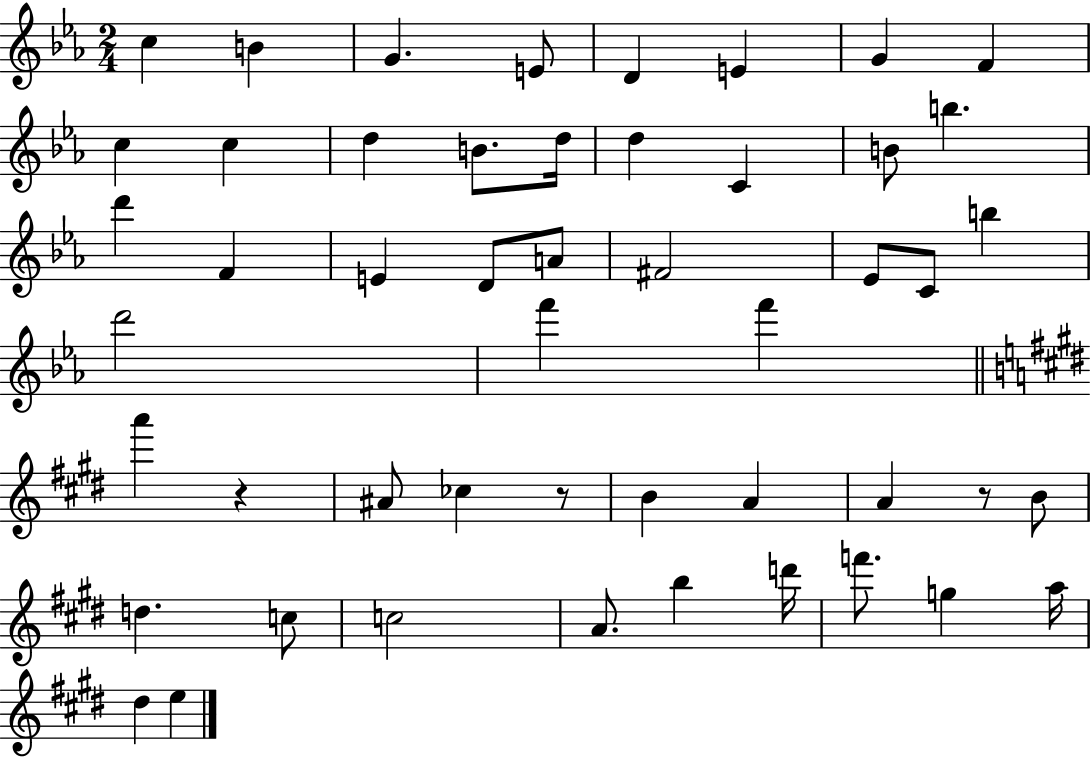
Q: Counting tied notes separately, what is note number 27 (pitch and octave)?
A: D6